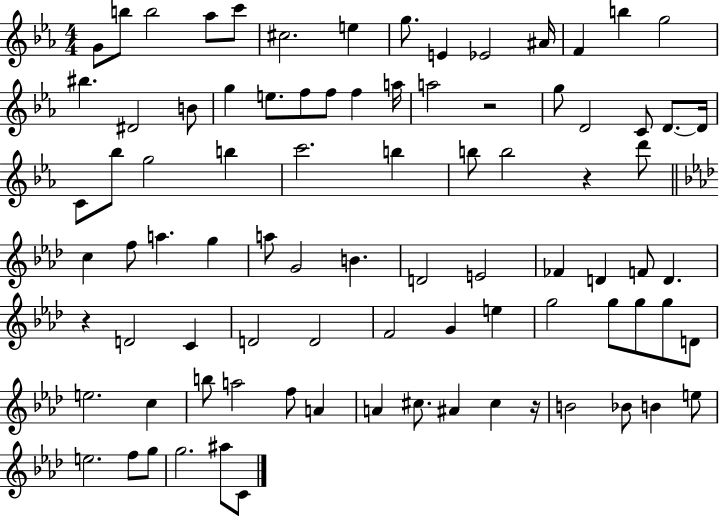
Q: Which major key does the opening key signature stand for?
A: Eb major